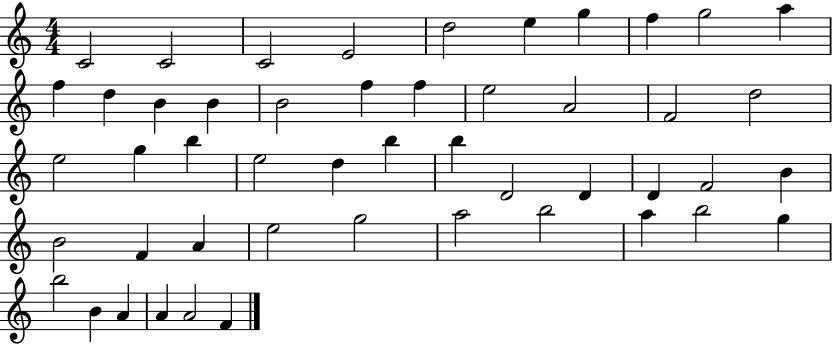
X:1
T:
M:4/4
L:1/8
K:C
C4 C4 | C4 E4 | d4 e2 g2 | f2 g4 a2 |
f2 d2 B2 B2 | B4 f2 f2 | e4 A4 | F4 d4 |
e4 g2 b2 | e4 d2 b2 | b2 D4 D2 | D2 F4 B2 |
B4 F2 A2 | e4 g4 | a4 b4 | a2 b4 g2 |
b4 B2 A2 | A2 A4 F2 |]